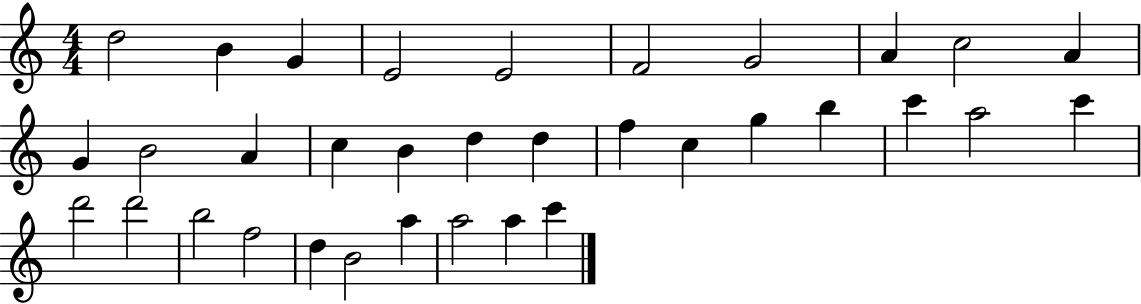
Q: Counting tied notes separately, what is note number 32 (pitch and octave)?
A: A5